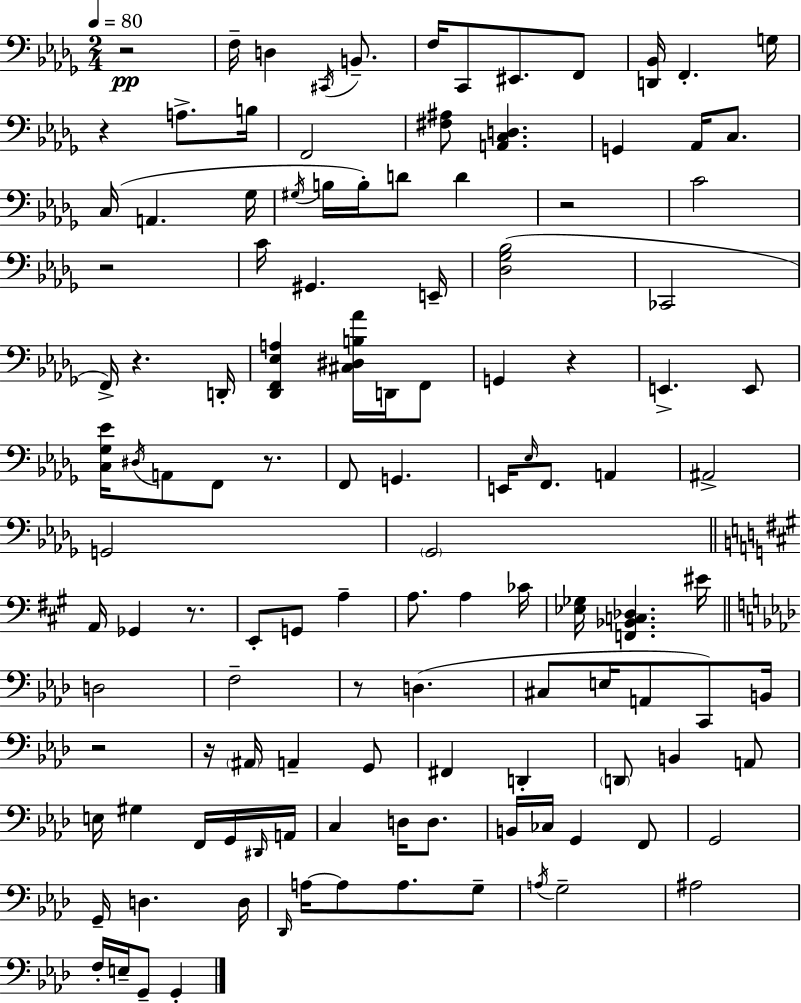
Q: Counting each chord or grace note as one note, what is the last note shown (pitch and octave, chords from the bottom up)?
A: G2